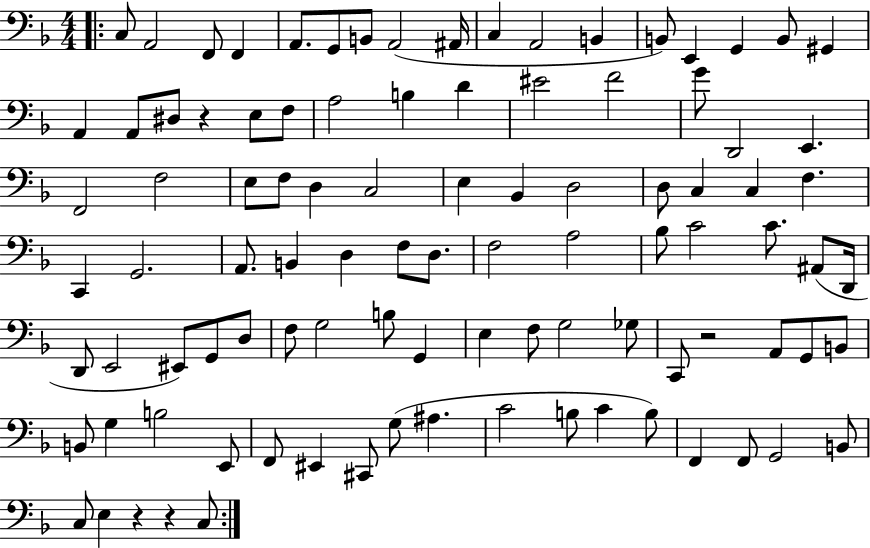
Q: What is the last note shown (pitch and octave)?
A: C3